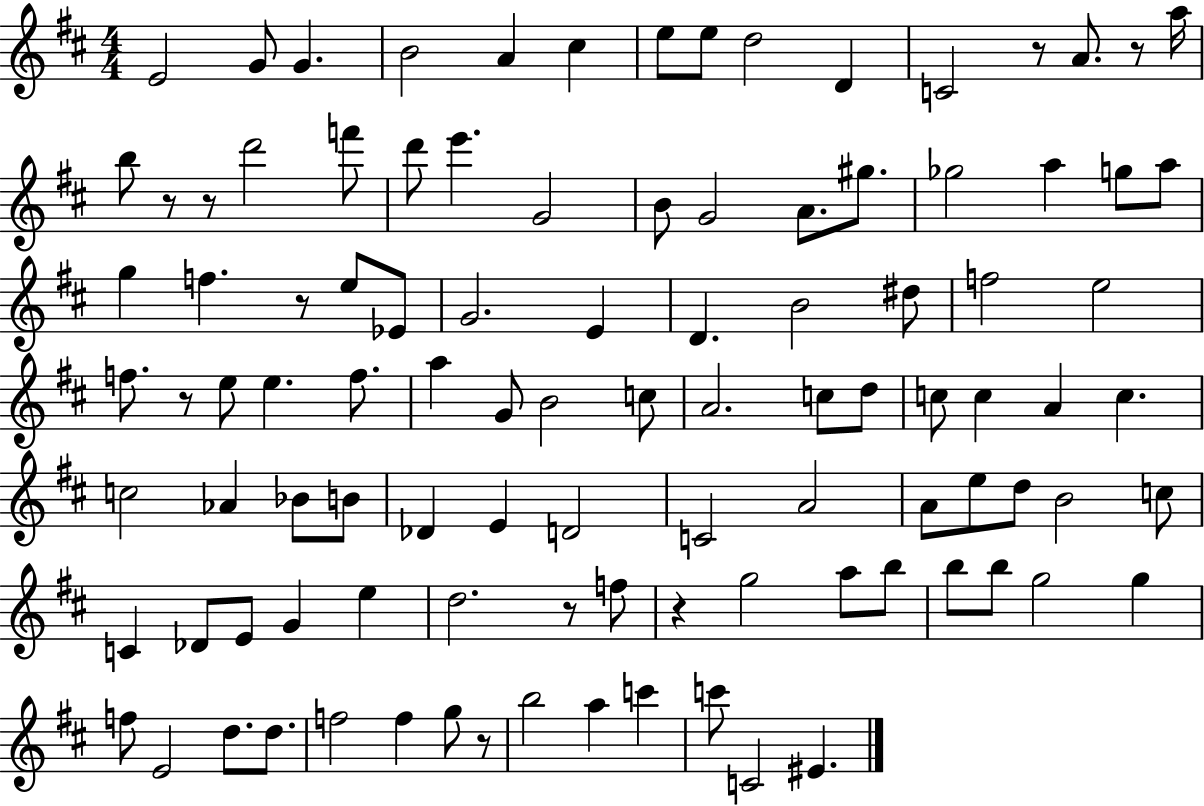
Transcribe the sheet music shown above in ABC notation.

X:1
T:
M:4/4
L:1/8
K:D
E4 G G3 | B4 A2 c2 | e e d4 D2 | =C4 z A3/2 z a/2 |
b z z d'4 =f' | d' e'3 G4 | B G4 A3/2 ^g3/2 | _g4 a2 =g a |
g2 =f3 z e _E | G6 E2 | D3 B4 ^d | =f4 e4 |
=f3/2 z e e3 =f3/2 | a2 G B4 =c | A6 =c d | =c =c2 A2 =c3 |
=c4 _A2 _B =B | _D2 E2 =D4 | =C4 A4 | A e d B4 =c |
=C2 _D E G2 e2 | d6 z =f | z2 g4 a b | b b g4 g2 |
=f E4 d3/2 d3/2 | =f4 =f2 g z | b4 a2 =c'2 | =c' =C4 ^E3 |]